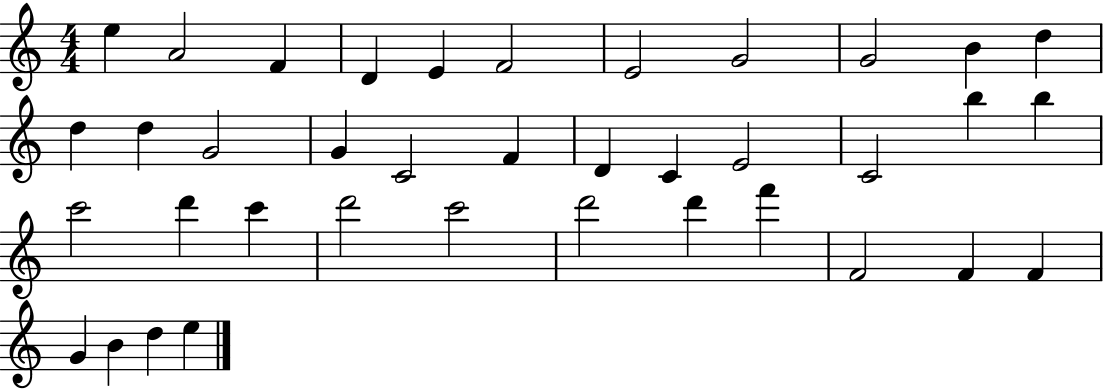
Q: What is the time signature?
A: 4/4